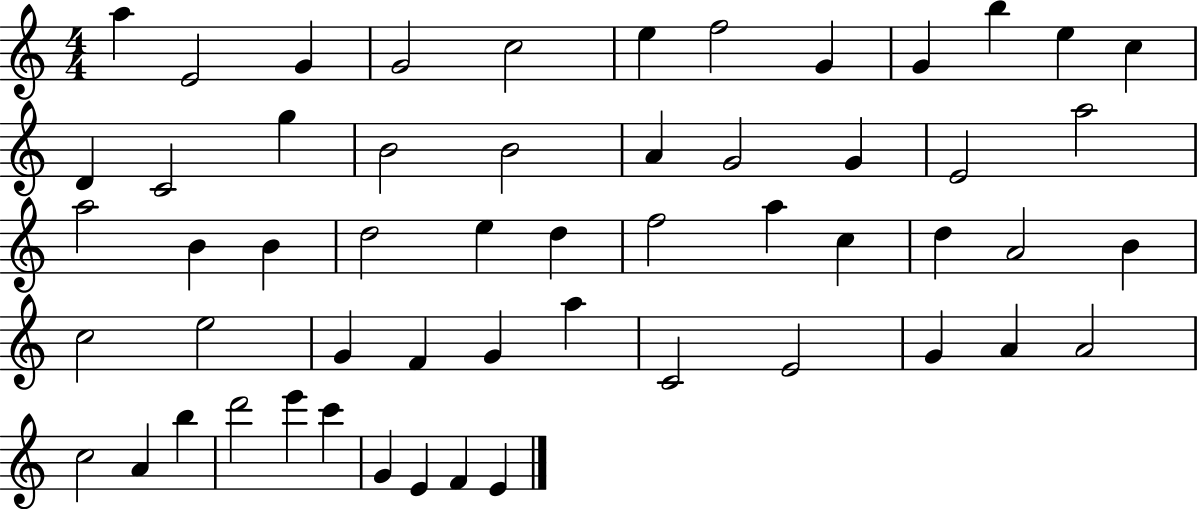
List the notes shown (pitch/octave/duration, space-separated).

A5/q E4/h G4/q G4/h C5/h E5/q F5/h G4/q G4/q B5/q E5/q C5/q D4/q C4/h G5/q B4/h B4/h A4/q G4/h G4/q E4/h A5/h A5/h B4/q B4/q D5/h E5/q D5/q F5/h A5/q C5/q D5/q A4/h B4/q C5/h E5/h G4/q F4/q G4/q A5/q C4/h E4/h G4/q A4/q A4/h C5/h A4/q B5/q D6/h E6/q C6/q G4/q E4/q F4/q E4/q